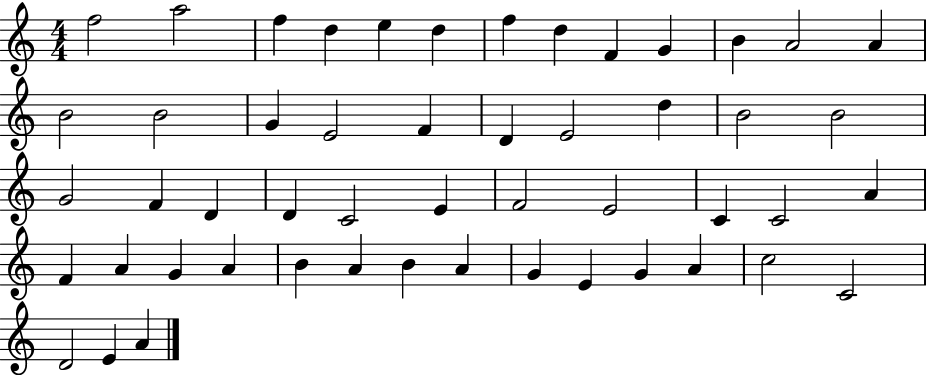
{
  \clef treble
  \numericTimeSignature
  \time 4/4
  \key c \major
  f''2 a''2 | f''4 d''4 e''4 d''4 | f''4 d''4 f'4 g'4 | b'4 a'2 a'4 | \break b'2 b'2 | g'4 e'2 f'4 | d'4 e'2 d''4 | b'2 b'2 | \break g'2 f'4 d'4 | d'4 c'2 e'4 | f'2 e'2 | c'4 c'2 a'4 | \break f'4 a'4 g'4 a'4 | b'4 a'4 b'4 a'4 | g'4 e'4 g'4 a'4 | c''2 c'2 | \break d'2 e'4 a'4 | \bar "|."
}